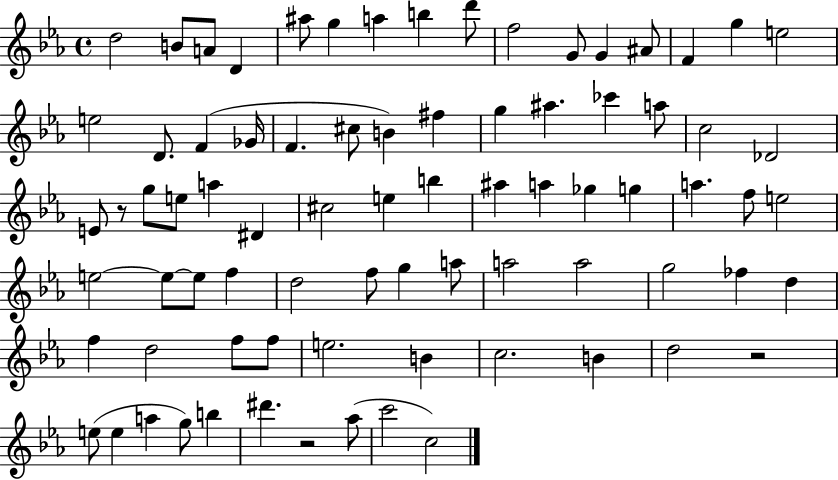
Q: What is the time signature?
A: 4/4